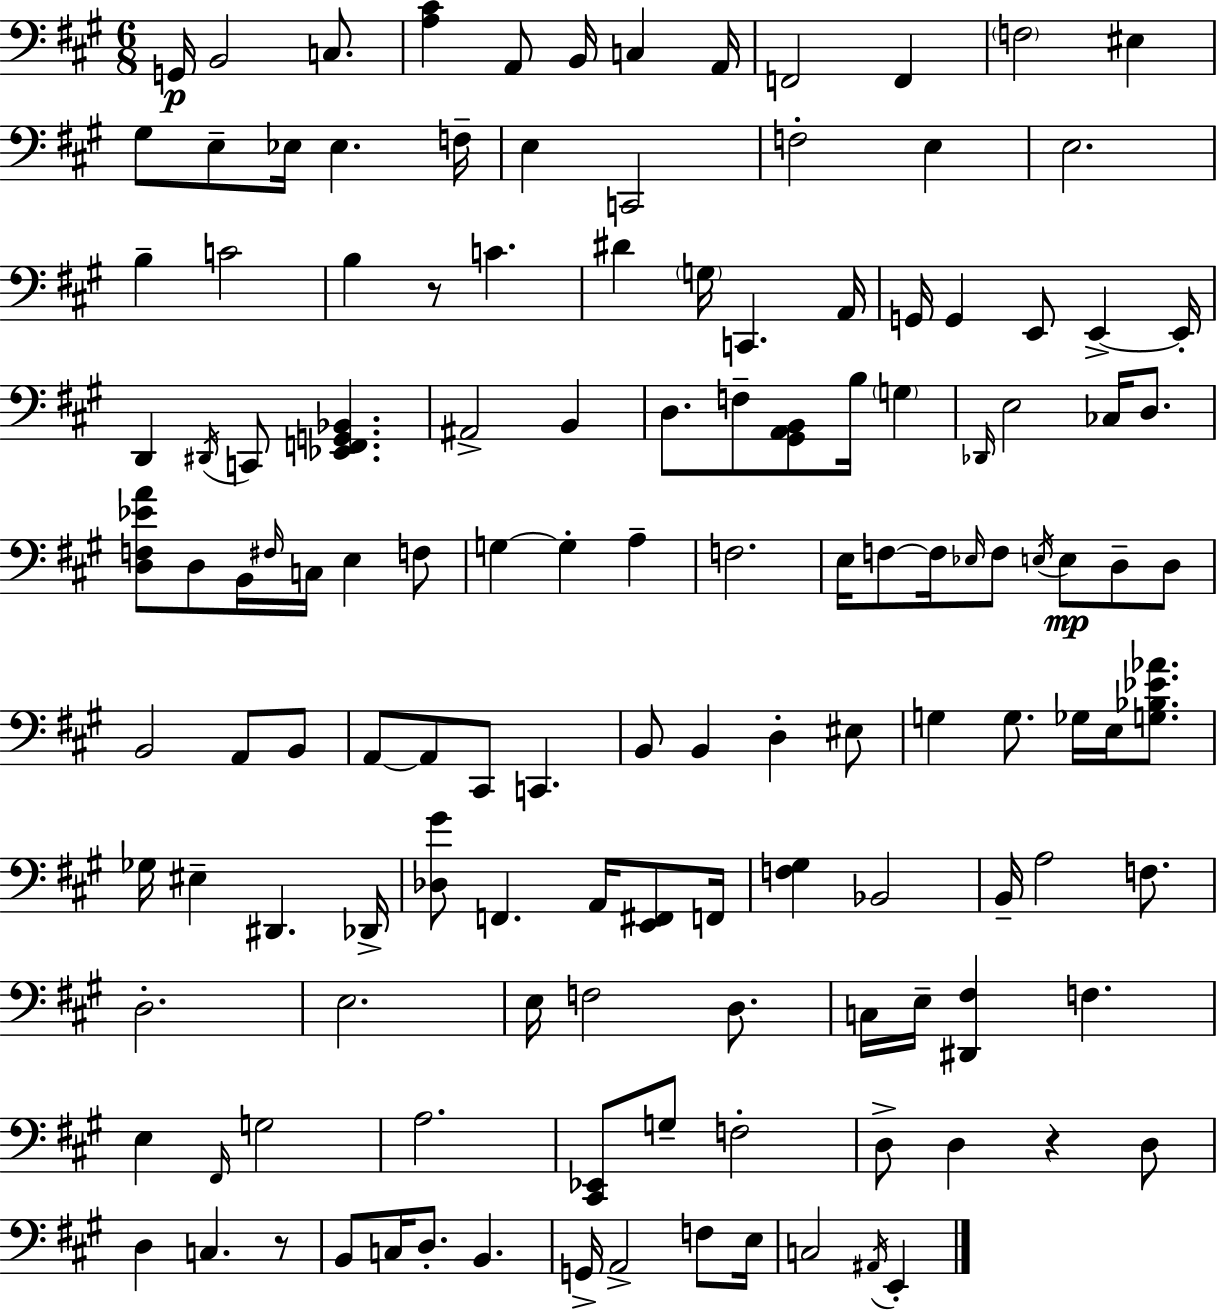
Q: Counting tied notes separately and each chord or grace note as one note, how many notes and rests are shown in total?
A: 135